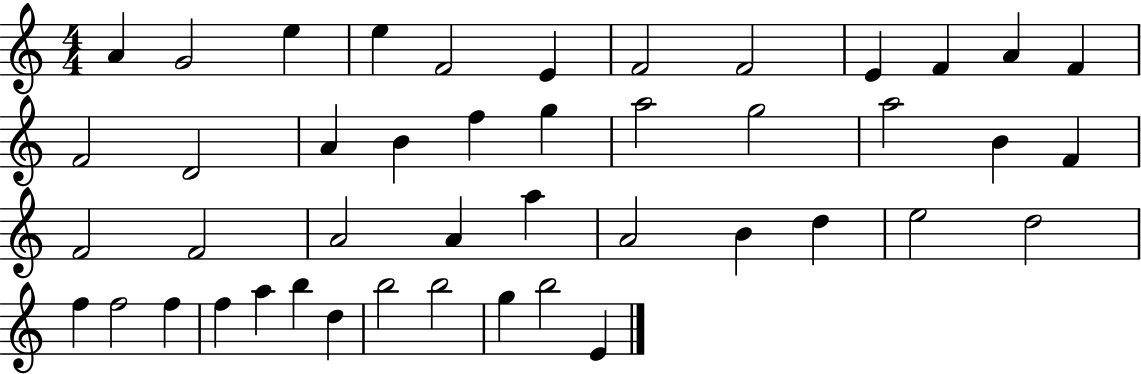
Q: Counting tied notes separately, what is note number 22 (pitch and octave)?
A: B4